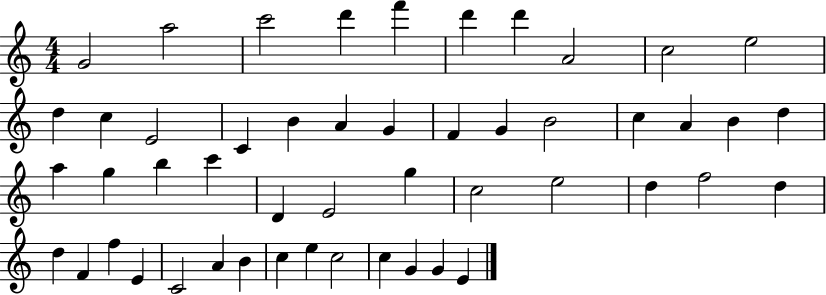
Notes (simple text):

G4/h A5/h C6/h D6/q F6/q D6/q D6/q A4/h C5/h E5/h D5/q C5/q E4/h C4/q B4/q A4/q G4/q F4/q G4/q B4/h C5/q A4/q B4/q D5/q A5/q G5/q B5/q C6/q D4/q E4/h G5/q C5/h E5/h D5/q F5/h D5/q D5/q F4/q F5/q E4/q C4/h A4/q B4/q C5/q E5/q C5/h C5/q G4/q G4/q E4/q